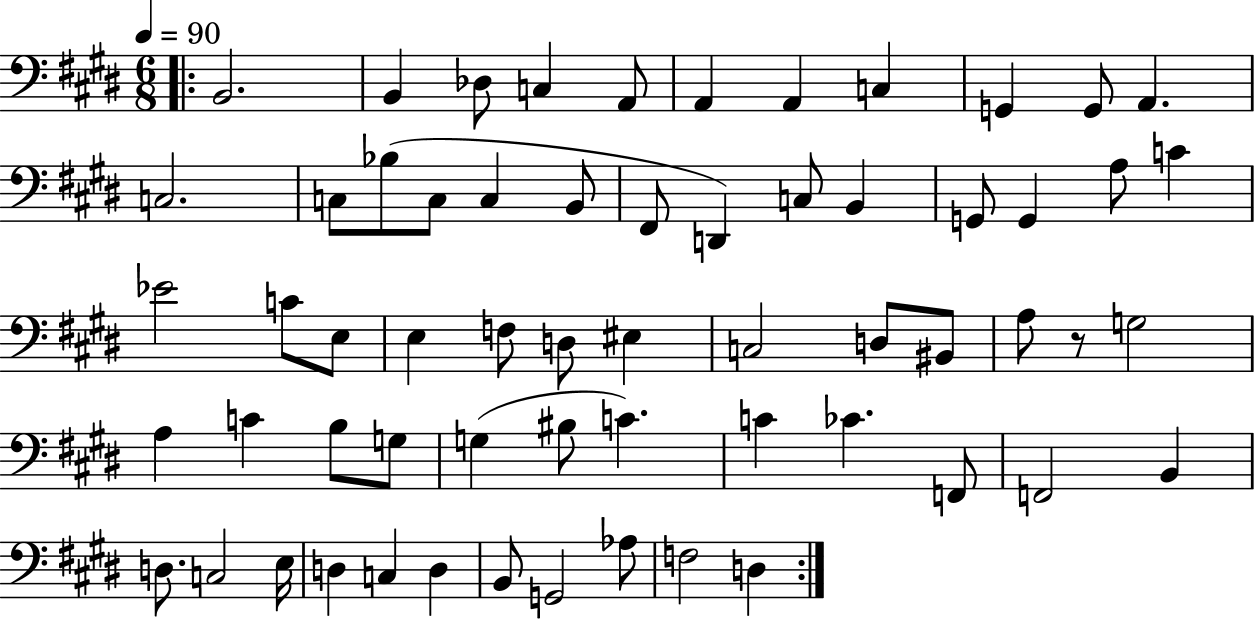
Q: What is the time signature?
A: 6/8